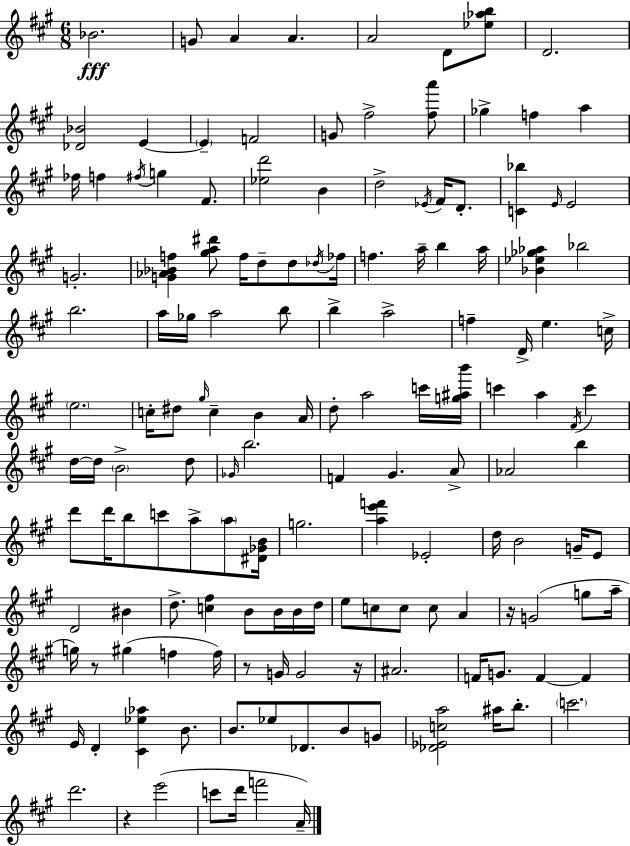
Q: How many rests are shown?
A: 5